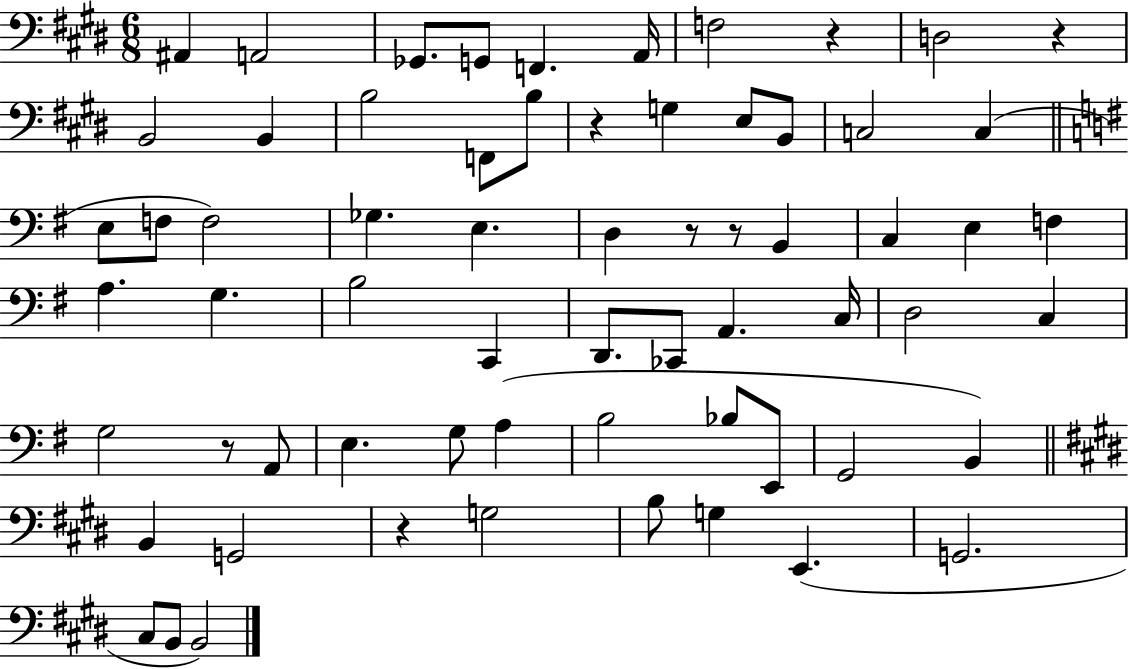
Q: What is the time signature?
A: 6/8